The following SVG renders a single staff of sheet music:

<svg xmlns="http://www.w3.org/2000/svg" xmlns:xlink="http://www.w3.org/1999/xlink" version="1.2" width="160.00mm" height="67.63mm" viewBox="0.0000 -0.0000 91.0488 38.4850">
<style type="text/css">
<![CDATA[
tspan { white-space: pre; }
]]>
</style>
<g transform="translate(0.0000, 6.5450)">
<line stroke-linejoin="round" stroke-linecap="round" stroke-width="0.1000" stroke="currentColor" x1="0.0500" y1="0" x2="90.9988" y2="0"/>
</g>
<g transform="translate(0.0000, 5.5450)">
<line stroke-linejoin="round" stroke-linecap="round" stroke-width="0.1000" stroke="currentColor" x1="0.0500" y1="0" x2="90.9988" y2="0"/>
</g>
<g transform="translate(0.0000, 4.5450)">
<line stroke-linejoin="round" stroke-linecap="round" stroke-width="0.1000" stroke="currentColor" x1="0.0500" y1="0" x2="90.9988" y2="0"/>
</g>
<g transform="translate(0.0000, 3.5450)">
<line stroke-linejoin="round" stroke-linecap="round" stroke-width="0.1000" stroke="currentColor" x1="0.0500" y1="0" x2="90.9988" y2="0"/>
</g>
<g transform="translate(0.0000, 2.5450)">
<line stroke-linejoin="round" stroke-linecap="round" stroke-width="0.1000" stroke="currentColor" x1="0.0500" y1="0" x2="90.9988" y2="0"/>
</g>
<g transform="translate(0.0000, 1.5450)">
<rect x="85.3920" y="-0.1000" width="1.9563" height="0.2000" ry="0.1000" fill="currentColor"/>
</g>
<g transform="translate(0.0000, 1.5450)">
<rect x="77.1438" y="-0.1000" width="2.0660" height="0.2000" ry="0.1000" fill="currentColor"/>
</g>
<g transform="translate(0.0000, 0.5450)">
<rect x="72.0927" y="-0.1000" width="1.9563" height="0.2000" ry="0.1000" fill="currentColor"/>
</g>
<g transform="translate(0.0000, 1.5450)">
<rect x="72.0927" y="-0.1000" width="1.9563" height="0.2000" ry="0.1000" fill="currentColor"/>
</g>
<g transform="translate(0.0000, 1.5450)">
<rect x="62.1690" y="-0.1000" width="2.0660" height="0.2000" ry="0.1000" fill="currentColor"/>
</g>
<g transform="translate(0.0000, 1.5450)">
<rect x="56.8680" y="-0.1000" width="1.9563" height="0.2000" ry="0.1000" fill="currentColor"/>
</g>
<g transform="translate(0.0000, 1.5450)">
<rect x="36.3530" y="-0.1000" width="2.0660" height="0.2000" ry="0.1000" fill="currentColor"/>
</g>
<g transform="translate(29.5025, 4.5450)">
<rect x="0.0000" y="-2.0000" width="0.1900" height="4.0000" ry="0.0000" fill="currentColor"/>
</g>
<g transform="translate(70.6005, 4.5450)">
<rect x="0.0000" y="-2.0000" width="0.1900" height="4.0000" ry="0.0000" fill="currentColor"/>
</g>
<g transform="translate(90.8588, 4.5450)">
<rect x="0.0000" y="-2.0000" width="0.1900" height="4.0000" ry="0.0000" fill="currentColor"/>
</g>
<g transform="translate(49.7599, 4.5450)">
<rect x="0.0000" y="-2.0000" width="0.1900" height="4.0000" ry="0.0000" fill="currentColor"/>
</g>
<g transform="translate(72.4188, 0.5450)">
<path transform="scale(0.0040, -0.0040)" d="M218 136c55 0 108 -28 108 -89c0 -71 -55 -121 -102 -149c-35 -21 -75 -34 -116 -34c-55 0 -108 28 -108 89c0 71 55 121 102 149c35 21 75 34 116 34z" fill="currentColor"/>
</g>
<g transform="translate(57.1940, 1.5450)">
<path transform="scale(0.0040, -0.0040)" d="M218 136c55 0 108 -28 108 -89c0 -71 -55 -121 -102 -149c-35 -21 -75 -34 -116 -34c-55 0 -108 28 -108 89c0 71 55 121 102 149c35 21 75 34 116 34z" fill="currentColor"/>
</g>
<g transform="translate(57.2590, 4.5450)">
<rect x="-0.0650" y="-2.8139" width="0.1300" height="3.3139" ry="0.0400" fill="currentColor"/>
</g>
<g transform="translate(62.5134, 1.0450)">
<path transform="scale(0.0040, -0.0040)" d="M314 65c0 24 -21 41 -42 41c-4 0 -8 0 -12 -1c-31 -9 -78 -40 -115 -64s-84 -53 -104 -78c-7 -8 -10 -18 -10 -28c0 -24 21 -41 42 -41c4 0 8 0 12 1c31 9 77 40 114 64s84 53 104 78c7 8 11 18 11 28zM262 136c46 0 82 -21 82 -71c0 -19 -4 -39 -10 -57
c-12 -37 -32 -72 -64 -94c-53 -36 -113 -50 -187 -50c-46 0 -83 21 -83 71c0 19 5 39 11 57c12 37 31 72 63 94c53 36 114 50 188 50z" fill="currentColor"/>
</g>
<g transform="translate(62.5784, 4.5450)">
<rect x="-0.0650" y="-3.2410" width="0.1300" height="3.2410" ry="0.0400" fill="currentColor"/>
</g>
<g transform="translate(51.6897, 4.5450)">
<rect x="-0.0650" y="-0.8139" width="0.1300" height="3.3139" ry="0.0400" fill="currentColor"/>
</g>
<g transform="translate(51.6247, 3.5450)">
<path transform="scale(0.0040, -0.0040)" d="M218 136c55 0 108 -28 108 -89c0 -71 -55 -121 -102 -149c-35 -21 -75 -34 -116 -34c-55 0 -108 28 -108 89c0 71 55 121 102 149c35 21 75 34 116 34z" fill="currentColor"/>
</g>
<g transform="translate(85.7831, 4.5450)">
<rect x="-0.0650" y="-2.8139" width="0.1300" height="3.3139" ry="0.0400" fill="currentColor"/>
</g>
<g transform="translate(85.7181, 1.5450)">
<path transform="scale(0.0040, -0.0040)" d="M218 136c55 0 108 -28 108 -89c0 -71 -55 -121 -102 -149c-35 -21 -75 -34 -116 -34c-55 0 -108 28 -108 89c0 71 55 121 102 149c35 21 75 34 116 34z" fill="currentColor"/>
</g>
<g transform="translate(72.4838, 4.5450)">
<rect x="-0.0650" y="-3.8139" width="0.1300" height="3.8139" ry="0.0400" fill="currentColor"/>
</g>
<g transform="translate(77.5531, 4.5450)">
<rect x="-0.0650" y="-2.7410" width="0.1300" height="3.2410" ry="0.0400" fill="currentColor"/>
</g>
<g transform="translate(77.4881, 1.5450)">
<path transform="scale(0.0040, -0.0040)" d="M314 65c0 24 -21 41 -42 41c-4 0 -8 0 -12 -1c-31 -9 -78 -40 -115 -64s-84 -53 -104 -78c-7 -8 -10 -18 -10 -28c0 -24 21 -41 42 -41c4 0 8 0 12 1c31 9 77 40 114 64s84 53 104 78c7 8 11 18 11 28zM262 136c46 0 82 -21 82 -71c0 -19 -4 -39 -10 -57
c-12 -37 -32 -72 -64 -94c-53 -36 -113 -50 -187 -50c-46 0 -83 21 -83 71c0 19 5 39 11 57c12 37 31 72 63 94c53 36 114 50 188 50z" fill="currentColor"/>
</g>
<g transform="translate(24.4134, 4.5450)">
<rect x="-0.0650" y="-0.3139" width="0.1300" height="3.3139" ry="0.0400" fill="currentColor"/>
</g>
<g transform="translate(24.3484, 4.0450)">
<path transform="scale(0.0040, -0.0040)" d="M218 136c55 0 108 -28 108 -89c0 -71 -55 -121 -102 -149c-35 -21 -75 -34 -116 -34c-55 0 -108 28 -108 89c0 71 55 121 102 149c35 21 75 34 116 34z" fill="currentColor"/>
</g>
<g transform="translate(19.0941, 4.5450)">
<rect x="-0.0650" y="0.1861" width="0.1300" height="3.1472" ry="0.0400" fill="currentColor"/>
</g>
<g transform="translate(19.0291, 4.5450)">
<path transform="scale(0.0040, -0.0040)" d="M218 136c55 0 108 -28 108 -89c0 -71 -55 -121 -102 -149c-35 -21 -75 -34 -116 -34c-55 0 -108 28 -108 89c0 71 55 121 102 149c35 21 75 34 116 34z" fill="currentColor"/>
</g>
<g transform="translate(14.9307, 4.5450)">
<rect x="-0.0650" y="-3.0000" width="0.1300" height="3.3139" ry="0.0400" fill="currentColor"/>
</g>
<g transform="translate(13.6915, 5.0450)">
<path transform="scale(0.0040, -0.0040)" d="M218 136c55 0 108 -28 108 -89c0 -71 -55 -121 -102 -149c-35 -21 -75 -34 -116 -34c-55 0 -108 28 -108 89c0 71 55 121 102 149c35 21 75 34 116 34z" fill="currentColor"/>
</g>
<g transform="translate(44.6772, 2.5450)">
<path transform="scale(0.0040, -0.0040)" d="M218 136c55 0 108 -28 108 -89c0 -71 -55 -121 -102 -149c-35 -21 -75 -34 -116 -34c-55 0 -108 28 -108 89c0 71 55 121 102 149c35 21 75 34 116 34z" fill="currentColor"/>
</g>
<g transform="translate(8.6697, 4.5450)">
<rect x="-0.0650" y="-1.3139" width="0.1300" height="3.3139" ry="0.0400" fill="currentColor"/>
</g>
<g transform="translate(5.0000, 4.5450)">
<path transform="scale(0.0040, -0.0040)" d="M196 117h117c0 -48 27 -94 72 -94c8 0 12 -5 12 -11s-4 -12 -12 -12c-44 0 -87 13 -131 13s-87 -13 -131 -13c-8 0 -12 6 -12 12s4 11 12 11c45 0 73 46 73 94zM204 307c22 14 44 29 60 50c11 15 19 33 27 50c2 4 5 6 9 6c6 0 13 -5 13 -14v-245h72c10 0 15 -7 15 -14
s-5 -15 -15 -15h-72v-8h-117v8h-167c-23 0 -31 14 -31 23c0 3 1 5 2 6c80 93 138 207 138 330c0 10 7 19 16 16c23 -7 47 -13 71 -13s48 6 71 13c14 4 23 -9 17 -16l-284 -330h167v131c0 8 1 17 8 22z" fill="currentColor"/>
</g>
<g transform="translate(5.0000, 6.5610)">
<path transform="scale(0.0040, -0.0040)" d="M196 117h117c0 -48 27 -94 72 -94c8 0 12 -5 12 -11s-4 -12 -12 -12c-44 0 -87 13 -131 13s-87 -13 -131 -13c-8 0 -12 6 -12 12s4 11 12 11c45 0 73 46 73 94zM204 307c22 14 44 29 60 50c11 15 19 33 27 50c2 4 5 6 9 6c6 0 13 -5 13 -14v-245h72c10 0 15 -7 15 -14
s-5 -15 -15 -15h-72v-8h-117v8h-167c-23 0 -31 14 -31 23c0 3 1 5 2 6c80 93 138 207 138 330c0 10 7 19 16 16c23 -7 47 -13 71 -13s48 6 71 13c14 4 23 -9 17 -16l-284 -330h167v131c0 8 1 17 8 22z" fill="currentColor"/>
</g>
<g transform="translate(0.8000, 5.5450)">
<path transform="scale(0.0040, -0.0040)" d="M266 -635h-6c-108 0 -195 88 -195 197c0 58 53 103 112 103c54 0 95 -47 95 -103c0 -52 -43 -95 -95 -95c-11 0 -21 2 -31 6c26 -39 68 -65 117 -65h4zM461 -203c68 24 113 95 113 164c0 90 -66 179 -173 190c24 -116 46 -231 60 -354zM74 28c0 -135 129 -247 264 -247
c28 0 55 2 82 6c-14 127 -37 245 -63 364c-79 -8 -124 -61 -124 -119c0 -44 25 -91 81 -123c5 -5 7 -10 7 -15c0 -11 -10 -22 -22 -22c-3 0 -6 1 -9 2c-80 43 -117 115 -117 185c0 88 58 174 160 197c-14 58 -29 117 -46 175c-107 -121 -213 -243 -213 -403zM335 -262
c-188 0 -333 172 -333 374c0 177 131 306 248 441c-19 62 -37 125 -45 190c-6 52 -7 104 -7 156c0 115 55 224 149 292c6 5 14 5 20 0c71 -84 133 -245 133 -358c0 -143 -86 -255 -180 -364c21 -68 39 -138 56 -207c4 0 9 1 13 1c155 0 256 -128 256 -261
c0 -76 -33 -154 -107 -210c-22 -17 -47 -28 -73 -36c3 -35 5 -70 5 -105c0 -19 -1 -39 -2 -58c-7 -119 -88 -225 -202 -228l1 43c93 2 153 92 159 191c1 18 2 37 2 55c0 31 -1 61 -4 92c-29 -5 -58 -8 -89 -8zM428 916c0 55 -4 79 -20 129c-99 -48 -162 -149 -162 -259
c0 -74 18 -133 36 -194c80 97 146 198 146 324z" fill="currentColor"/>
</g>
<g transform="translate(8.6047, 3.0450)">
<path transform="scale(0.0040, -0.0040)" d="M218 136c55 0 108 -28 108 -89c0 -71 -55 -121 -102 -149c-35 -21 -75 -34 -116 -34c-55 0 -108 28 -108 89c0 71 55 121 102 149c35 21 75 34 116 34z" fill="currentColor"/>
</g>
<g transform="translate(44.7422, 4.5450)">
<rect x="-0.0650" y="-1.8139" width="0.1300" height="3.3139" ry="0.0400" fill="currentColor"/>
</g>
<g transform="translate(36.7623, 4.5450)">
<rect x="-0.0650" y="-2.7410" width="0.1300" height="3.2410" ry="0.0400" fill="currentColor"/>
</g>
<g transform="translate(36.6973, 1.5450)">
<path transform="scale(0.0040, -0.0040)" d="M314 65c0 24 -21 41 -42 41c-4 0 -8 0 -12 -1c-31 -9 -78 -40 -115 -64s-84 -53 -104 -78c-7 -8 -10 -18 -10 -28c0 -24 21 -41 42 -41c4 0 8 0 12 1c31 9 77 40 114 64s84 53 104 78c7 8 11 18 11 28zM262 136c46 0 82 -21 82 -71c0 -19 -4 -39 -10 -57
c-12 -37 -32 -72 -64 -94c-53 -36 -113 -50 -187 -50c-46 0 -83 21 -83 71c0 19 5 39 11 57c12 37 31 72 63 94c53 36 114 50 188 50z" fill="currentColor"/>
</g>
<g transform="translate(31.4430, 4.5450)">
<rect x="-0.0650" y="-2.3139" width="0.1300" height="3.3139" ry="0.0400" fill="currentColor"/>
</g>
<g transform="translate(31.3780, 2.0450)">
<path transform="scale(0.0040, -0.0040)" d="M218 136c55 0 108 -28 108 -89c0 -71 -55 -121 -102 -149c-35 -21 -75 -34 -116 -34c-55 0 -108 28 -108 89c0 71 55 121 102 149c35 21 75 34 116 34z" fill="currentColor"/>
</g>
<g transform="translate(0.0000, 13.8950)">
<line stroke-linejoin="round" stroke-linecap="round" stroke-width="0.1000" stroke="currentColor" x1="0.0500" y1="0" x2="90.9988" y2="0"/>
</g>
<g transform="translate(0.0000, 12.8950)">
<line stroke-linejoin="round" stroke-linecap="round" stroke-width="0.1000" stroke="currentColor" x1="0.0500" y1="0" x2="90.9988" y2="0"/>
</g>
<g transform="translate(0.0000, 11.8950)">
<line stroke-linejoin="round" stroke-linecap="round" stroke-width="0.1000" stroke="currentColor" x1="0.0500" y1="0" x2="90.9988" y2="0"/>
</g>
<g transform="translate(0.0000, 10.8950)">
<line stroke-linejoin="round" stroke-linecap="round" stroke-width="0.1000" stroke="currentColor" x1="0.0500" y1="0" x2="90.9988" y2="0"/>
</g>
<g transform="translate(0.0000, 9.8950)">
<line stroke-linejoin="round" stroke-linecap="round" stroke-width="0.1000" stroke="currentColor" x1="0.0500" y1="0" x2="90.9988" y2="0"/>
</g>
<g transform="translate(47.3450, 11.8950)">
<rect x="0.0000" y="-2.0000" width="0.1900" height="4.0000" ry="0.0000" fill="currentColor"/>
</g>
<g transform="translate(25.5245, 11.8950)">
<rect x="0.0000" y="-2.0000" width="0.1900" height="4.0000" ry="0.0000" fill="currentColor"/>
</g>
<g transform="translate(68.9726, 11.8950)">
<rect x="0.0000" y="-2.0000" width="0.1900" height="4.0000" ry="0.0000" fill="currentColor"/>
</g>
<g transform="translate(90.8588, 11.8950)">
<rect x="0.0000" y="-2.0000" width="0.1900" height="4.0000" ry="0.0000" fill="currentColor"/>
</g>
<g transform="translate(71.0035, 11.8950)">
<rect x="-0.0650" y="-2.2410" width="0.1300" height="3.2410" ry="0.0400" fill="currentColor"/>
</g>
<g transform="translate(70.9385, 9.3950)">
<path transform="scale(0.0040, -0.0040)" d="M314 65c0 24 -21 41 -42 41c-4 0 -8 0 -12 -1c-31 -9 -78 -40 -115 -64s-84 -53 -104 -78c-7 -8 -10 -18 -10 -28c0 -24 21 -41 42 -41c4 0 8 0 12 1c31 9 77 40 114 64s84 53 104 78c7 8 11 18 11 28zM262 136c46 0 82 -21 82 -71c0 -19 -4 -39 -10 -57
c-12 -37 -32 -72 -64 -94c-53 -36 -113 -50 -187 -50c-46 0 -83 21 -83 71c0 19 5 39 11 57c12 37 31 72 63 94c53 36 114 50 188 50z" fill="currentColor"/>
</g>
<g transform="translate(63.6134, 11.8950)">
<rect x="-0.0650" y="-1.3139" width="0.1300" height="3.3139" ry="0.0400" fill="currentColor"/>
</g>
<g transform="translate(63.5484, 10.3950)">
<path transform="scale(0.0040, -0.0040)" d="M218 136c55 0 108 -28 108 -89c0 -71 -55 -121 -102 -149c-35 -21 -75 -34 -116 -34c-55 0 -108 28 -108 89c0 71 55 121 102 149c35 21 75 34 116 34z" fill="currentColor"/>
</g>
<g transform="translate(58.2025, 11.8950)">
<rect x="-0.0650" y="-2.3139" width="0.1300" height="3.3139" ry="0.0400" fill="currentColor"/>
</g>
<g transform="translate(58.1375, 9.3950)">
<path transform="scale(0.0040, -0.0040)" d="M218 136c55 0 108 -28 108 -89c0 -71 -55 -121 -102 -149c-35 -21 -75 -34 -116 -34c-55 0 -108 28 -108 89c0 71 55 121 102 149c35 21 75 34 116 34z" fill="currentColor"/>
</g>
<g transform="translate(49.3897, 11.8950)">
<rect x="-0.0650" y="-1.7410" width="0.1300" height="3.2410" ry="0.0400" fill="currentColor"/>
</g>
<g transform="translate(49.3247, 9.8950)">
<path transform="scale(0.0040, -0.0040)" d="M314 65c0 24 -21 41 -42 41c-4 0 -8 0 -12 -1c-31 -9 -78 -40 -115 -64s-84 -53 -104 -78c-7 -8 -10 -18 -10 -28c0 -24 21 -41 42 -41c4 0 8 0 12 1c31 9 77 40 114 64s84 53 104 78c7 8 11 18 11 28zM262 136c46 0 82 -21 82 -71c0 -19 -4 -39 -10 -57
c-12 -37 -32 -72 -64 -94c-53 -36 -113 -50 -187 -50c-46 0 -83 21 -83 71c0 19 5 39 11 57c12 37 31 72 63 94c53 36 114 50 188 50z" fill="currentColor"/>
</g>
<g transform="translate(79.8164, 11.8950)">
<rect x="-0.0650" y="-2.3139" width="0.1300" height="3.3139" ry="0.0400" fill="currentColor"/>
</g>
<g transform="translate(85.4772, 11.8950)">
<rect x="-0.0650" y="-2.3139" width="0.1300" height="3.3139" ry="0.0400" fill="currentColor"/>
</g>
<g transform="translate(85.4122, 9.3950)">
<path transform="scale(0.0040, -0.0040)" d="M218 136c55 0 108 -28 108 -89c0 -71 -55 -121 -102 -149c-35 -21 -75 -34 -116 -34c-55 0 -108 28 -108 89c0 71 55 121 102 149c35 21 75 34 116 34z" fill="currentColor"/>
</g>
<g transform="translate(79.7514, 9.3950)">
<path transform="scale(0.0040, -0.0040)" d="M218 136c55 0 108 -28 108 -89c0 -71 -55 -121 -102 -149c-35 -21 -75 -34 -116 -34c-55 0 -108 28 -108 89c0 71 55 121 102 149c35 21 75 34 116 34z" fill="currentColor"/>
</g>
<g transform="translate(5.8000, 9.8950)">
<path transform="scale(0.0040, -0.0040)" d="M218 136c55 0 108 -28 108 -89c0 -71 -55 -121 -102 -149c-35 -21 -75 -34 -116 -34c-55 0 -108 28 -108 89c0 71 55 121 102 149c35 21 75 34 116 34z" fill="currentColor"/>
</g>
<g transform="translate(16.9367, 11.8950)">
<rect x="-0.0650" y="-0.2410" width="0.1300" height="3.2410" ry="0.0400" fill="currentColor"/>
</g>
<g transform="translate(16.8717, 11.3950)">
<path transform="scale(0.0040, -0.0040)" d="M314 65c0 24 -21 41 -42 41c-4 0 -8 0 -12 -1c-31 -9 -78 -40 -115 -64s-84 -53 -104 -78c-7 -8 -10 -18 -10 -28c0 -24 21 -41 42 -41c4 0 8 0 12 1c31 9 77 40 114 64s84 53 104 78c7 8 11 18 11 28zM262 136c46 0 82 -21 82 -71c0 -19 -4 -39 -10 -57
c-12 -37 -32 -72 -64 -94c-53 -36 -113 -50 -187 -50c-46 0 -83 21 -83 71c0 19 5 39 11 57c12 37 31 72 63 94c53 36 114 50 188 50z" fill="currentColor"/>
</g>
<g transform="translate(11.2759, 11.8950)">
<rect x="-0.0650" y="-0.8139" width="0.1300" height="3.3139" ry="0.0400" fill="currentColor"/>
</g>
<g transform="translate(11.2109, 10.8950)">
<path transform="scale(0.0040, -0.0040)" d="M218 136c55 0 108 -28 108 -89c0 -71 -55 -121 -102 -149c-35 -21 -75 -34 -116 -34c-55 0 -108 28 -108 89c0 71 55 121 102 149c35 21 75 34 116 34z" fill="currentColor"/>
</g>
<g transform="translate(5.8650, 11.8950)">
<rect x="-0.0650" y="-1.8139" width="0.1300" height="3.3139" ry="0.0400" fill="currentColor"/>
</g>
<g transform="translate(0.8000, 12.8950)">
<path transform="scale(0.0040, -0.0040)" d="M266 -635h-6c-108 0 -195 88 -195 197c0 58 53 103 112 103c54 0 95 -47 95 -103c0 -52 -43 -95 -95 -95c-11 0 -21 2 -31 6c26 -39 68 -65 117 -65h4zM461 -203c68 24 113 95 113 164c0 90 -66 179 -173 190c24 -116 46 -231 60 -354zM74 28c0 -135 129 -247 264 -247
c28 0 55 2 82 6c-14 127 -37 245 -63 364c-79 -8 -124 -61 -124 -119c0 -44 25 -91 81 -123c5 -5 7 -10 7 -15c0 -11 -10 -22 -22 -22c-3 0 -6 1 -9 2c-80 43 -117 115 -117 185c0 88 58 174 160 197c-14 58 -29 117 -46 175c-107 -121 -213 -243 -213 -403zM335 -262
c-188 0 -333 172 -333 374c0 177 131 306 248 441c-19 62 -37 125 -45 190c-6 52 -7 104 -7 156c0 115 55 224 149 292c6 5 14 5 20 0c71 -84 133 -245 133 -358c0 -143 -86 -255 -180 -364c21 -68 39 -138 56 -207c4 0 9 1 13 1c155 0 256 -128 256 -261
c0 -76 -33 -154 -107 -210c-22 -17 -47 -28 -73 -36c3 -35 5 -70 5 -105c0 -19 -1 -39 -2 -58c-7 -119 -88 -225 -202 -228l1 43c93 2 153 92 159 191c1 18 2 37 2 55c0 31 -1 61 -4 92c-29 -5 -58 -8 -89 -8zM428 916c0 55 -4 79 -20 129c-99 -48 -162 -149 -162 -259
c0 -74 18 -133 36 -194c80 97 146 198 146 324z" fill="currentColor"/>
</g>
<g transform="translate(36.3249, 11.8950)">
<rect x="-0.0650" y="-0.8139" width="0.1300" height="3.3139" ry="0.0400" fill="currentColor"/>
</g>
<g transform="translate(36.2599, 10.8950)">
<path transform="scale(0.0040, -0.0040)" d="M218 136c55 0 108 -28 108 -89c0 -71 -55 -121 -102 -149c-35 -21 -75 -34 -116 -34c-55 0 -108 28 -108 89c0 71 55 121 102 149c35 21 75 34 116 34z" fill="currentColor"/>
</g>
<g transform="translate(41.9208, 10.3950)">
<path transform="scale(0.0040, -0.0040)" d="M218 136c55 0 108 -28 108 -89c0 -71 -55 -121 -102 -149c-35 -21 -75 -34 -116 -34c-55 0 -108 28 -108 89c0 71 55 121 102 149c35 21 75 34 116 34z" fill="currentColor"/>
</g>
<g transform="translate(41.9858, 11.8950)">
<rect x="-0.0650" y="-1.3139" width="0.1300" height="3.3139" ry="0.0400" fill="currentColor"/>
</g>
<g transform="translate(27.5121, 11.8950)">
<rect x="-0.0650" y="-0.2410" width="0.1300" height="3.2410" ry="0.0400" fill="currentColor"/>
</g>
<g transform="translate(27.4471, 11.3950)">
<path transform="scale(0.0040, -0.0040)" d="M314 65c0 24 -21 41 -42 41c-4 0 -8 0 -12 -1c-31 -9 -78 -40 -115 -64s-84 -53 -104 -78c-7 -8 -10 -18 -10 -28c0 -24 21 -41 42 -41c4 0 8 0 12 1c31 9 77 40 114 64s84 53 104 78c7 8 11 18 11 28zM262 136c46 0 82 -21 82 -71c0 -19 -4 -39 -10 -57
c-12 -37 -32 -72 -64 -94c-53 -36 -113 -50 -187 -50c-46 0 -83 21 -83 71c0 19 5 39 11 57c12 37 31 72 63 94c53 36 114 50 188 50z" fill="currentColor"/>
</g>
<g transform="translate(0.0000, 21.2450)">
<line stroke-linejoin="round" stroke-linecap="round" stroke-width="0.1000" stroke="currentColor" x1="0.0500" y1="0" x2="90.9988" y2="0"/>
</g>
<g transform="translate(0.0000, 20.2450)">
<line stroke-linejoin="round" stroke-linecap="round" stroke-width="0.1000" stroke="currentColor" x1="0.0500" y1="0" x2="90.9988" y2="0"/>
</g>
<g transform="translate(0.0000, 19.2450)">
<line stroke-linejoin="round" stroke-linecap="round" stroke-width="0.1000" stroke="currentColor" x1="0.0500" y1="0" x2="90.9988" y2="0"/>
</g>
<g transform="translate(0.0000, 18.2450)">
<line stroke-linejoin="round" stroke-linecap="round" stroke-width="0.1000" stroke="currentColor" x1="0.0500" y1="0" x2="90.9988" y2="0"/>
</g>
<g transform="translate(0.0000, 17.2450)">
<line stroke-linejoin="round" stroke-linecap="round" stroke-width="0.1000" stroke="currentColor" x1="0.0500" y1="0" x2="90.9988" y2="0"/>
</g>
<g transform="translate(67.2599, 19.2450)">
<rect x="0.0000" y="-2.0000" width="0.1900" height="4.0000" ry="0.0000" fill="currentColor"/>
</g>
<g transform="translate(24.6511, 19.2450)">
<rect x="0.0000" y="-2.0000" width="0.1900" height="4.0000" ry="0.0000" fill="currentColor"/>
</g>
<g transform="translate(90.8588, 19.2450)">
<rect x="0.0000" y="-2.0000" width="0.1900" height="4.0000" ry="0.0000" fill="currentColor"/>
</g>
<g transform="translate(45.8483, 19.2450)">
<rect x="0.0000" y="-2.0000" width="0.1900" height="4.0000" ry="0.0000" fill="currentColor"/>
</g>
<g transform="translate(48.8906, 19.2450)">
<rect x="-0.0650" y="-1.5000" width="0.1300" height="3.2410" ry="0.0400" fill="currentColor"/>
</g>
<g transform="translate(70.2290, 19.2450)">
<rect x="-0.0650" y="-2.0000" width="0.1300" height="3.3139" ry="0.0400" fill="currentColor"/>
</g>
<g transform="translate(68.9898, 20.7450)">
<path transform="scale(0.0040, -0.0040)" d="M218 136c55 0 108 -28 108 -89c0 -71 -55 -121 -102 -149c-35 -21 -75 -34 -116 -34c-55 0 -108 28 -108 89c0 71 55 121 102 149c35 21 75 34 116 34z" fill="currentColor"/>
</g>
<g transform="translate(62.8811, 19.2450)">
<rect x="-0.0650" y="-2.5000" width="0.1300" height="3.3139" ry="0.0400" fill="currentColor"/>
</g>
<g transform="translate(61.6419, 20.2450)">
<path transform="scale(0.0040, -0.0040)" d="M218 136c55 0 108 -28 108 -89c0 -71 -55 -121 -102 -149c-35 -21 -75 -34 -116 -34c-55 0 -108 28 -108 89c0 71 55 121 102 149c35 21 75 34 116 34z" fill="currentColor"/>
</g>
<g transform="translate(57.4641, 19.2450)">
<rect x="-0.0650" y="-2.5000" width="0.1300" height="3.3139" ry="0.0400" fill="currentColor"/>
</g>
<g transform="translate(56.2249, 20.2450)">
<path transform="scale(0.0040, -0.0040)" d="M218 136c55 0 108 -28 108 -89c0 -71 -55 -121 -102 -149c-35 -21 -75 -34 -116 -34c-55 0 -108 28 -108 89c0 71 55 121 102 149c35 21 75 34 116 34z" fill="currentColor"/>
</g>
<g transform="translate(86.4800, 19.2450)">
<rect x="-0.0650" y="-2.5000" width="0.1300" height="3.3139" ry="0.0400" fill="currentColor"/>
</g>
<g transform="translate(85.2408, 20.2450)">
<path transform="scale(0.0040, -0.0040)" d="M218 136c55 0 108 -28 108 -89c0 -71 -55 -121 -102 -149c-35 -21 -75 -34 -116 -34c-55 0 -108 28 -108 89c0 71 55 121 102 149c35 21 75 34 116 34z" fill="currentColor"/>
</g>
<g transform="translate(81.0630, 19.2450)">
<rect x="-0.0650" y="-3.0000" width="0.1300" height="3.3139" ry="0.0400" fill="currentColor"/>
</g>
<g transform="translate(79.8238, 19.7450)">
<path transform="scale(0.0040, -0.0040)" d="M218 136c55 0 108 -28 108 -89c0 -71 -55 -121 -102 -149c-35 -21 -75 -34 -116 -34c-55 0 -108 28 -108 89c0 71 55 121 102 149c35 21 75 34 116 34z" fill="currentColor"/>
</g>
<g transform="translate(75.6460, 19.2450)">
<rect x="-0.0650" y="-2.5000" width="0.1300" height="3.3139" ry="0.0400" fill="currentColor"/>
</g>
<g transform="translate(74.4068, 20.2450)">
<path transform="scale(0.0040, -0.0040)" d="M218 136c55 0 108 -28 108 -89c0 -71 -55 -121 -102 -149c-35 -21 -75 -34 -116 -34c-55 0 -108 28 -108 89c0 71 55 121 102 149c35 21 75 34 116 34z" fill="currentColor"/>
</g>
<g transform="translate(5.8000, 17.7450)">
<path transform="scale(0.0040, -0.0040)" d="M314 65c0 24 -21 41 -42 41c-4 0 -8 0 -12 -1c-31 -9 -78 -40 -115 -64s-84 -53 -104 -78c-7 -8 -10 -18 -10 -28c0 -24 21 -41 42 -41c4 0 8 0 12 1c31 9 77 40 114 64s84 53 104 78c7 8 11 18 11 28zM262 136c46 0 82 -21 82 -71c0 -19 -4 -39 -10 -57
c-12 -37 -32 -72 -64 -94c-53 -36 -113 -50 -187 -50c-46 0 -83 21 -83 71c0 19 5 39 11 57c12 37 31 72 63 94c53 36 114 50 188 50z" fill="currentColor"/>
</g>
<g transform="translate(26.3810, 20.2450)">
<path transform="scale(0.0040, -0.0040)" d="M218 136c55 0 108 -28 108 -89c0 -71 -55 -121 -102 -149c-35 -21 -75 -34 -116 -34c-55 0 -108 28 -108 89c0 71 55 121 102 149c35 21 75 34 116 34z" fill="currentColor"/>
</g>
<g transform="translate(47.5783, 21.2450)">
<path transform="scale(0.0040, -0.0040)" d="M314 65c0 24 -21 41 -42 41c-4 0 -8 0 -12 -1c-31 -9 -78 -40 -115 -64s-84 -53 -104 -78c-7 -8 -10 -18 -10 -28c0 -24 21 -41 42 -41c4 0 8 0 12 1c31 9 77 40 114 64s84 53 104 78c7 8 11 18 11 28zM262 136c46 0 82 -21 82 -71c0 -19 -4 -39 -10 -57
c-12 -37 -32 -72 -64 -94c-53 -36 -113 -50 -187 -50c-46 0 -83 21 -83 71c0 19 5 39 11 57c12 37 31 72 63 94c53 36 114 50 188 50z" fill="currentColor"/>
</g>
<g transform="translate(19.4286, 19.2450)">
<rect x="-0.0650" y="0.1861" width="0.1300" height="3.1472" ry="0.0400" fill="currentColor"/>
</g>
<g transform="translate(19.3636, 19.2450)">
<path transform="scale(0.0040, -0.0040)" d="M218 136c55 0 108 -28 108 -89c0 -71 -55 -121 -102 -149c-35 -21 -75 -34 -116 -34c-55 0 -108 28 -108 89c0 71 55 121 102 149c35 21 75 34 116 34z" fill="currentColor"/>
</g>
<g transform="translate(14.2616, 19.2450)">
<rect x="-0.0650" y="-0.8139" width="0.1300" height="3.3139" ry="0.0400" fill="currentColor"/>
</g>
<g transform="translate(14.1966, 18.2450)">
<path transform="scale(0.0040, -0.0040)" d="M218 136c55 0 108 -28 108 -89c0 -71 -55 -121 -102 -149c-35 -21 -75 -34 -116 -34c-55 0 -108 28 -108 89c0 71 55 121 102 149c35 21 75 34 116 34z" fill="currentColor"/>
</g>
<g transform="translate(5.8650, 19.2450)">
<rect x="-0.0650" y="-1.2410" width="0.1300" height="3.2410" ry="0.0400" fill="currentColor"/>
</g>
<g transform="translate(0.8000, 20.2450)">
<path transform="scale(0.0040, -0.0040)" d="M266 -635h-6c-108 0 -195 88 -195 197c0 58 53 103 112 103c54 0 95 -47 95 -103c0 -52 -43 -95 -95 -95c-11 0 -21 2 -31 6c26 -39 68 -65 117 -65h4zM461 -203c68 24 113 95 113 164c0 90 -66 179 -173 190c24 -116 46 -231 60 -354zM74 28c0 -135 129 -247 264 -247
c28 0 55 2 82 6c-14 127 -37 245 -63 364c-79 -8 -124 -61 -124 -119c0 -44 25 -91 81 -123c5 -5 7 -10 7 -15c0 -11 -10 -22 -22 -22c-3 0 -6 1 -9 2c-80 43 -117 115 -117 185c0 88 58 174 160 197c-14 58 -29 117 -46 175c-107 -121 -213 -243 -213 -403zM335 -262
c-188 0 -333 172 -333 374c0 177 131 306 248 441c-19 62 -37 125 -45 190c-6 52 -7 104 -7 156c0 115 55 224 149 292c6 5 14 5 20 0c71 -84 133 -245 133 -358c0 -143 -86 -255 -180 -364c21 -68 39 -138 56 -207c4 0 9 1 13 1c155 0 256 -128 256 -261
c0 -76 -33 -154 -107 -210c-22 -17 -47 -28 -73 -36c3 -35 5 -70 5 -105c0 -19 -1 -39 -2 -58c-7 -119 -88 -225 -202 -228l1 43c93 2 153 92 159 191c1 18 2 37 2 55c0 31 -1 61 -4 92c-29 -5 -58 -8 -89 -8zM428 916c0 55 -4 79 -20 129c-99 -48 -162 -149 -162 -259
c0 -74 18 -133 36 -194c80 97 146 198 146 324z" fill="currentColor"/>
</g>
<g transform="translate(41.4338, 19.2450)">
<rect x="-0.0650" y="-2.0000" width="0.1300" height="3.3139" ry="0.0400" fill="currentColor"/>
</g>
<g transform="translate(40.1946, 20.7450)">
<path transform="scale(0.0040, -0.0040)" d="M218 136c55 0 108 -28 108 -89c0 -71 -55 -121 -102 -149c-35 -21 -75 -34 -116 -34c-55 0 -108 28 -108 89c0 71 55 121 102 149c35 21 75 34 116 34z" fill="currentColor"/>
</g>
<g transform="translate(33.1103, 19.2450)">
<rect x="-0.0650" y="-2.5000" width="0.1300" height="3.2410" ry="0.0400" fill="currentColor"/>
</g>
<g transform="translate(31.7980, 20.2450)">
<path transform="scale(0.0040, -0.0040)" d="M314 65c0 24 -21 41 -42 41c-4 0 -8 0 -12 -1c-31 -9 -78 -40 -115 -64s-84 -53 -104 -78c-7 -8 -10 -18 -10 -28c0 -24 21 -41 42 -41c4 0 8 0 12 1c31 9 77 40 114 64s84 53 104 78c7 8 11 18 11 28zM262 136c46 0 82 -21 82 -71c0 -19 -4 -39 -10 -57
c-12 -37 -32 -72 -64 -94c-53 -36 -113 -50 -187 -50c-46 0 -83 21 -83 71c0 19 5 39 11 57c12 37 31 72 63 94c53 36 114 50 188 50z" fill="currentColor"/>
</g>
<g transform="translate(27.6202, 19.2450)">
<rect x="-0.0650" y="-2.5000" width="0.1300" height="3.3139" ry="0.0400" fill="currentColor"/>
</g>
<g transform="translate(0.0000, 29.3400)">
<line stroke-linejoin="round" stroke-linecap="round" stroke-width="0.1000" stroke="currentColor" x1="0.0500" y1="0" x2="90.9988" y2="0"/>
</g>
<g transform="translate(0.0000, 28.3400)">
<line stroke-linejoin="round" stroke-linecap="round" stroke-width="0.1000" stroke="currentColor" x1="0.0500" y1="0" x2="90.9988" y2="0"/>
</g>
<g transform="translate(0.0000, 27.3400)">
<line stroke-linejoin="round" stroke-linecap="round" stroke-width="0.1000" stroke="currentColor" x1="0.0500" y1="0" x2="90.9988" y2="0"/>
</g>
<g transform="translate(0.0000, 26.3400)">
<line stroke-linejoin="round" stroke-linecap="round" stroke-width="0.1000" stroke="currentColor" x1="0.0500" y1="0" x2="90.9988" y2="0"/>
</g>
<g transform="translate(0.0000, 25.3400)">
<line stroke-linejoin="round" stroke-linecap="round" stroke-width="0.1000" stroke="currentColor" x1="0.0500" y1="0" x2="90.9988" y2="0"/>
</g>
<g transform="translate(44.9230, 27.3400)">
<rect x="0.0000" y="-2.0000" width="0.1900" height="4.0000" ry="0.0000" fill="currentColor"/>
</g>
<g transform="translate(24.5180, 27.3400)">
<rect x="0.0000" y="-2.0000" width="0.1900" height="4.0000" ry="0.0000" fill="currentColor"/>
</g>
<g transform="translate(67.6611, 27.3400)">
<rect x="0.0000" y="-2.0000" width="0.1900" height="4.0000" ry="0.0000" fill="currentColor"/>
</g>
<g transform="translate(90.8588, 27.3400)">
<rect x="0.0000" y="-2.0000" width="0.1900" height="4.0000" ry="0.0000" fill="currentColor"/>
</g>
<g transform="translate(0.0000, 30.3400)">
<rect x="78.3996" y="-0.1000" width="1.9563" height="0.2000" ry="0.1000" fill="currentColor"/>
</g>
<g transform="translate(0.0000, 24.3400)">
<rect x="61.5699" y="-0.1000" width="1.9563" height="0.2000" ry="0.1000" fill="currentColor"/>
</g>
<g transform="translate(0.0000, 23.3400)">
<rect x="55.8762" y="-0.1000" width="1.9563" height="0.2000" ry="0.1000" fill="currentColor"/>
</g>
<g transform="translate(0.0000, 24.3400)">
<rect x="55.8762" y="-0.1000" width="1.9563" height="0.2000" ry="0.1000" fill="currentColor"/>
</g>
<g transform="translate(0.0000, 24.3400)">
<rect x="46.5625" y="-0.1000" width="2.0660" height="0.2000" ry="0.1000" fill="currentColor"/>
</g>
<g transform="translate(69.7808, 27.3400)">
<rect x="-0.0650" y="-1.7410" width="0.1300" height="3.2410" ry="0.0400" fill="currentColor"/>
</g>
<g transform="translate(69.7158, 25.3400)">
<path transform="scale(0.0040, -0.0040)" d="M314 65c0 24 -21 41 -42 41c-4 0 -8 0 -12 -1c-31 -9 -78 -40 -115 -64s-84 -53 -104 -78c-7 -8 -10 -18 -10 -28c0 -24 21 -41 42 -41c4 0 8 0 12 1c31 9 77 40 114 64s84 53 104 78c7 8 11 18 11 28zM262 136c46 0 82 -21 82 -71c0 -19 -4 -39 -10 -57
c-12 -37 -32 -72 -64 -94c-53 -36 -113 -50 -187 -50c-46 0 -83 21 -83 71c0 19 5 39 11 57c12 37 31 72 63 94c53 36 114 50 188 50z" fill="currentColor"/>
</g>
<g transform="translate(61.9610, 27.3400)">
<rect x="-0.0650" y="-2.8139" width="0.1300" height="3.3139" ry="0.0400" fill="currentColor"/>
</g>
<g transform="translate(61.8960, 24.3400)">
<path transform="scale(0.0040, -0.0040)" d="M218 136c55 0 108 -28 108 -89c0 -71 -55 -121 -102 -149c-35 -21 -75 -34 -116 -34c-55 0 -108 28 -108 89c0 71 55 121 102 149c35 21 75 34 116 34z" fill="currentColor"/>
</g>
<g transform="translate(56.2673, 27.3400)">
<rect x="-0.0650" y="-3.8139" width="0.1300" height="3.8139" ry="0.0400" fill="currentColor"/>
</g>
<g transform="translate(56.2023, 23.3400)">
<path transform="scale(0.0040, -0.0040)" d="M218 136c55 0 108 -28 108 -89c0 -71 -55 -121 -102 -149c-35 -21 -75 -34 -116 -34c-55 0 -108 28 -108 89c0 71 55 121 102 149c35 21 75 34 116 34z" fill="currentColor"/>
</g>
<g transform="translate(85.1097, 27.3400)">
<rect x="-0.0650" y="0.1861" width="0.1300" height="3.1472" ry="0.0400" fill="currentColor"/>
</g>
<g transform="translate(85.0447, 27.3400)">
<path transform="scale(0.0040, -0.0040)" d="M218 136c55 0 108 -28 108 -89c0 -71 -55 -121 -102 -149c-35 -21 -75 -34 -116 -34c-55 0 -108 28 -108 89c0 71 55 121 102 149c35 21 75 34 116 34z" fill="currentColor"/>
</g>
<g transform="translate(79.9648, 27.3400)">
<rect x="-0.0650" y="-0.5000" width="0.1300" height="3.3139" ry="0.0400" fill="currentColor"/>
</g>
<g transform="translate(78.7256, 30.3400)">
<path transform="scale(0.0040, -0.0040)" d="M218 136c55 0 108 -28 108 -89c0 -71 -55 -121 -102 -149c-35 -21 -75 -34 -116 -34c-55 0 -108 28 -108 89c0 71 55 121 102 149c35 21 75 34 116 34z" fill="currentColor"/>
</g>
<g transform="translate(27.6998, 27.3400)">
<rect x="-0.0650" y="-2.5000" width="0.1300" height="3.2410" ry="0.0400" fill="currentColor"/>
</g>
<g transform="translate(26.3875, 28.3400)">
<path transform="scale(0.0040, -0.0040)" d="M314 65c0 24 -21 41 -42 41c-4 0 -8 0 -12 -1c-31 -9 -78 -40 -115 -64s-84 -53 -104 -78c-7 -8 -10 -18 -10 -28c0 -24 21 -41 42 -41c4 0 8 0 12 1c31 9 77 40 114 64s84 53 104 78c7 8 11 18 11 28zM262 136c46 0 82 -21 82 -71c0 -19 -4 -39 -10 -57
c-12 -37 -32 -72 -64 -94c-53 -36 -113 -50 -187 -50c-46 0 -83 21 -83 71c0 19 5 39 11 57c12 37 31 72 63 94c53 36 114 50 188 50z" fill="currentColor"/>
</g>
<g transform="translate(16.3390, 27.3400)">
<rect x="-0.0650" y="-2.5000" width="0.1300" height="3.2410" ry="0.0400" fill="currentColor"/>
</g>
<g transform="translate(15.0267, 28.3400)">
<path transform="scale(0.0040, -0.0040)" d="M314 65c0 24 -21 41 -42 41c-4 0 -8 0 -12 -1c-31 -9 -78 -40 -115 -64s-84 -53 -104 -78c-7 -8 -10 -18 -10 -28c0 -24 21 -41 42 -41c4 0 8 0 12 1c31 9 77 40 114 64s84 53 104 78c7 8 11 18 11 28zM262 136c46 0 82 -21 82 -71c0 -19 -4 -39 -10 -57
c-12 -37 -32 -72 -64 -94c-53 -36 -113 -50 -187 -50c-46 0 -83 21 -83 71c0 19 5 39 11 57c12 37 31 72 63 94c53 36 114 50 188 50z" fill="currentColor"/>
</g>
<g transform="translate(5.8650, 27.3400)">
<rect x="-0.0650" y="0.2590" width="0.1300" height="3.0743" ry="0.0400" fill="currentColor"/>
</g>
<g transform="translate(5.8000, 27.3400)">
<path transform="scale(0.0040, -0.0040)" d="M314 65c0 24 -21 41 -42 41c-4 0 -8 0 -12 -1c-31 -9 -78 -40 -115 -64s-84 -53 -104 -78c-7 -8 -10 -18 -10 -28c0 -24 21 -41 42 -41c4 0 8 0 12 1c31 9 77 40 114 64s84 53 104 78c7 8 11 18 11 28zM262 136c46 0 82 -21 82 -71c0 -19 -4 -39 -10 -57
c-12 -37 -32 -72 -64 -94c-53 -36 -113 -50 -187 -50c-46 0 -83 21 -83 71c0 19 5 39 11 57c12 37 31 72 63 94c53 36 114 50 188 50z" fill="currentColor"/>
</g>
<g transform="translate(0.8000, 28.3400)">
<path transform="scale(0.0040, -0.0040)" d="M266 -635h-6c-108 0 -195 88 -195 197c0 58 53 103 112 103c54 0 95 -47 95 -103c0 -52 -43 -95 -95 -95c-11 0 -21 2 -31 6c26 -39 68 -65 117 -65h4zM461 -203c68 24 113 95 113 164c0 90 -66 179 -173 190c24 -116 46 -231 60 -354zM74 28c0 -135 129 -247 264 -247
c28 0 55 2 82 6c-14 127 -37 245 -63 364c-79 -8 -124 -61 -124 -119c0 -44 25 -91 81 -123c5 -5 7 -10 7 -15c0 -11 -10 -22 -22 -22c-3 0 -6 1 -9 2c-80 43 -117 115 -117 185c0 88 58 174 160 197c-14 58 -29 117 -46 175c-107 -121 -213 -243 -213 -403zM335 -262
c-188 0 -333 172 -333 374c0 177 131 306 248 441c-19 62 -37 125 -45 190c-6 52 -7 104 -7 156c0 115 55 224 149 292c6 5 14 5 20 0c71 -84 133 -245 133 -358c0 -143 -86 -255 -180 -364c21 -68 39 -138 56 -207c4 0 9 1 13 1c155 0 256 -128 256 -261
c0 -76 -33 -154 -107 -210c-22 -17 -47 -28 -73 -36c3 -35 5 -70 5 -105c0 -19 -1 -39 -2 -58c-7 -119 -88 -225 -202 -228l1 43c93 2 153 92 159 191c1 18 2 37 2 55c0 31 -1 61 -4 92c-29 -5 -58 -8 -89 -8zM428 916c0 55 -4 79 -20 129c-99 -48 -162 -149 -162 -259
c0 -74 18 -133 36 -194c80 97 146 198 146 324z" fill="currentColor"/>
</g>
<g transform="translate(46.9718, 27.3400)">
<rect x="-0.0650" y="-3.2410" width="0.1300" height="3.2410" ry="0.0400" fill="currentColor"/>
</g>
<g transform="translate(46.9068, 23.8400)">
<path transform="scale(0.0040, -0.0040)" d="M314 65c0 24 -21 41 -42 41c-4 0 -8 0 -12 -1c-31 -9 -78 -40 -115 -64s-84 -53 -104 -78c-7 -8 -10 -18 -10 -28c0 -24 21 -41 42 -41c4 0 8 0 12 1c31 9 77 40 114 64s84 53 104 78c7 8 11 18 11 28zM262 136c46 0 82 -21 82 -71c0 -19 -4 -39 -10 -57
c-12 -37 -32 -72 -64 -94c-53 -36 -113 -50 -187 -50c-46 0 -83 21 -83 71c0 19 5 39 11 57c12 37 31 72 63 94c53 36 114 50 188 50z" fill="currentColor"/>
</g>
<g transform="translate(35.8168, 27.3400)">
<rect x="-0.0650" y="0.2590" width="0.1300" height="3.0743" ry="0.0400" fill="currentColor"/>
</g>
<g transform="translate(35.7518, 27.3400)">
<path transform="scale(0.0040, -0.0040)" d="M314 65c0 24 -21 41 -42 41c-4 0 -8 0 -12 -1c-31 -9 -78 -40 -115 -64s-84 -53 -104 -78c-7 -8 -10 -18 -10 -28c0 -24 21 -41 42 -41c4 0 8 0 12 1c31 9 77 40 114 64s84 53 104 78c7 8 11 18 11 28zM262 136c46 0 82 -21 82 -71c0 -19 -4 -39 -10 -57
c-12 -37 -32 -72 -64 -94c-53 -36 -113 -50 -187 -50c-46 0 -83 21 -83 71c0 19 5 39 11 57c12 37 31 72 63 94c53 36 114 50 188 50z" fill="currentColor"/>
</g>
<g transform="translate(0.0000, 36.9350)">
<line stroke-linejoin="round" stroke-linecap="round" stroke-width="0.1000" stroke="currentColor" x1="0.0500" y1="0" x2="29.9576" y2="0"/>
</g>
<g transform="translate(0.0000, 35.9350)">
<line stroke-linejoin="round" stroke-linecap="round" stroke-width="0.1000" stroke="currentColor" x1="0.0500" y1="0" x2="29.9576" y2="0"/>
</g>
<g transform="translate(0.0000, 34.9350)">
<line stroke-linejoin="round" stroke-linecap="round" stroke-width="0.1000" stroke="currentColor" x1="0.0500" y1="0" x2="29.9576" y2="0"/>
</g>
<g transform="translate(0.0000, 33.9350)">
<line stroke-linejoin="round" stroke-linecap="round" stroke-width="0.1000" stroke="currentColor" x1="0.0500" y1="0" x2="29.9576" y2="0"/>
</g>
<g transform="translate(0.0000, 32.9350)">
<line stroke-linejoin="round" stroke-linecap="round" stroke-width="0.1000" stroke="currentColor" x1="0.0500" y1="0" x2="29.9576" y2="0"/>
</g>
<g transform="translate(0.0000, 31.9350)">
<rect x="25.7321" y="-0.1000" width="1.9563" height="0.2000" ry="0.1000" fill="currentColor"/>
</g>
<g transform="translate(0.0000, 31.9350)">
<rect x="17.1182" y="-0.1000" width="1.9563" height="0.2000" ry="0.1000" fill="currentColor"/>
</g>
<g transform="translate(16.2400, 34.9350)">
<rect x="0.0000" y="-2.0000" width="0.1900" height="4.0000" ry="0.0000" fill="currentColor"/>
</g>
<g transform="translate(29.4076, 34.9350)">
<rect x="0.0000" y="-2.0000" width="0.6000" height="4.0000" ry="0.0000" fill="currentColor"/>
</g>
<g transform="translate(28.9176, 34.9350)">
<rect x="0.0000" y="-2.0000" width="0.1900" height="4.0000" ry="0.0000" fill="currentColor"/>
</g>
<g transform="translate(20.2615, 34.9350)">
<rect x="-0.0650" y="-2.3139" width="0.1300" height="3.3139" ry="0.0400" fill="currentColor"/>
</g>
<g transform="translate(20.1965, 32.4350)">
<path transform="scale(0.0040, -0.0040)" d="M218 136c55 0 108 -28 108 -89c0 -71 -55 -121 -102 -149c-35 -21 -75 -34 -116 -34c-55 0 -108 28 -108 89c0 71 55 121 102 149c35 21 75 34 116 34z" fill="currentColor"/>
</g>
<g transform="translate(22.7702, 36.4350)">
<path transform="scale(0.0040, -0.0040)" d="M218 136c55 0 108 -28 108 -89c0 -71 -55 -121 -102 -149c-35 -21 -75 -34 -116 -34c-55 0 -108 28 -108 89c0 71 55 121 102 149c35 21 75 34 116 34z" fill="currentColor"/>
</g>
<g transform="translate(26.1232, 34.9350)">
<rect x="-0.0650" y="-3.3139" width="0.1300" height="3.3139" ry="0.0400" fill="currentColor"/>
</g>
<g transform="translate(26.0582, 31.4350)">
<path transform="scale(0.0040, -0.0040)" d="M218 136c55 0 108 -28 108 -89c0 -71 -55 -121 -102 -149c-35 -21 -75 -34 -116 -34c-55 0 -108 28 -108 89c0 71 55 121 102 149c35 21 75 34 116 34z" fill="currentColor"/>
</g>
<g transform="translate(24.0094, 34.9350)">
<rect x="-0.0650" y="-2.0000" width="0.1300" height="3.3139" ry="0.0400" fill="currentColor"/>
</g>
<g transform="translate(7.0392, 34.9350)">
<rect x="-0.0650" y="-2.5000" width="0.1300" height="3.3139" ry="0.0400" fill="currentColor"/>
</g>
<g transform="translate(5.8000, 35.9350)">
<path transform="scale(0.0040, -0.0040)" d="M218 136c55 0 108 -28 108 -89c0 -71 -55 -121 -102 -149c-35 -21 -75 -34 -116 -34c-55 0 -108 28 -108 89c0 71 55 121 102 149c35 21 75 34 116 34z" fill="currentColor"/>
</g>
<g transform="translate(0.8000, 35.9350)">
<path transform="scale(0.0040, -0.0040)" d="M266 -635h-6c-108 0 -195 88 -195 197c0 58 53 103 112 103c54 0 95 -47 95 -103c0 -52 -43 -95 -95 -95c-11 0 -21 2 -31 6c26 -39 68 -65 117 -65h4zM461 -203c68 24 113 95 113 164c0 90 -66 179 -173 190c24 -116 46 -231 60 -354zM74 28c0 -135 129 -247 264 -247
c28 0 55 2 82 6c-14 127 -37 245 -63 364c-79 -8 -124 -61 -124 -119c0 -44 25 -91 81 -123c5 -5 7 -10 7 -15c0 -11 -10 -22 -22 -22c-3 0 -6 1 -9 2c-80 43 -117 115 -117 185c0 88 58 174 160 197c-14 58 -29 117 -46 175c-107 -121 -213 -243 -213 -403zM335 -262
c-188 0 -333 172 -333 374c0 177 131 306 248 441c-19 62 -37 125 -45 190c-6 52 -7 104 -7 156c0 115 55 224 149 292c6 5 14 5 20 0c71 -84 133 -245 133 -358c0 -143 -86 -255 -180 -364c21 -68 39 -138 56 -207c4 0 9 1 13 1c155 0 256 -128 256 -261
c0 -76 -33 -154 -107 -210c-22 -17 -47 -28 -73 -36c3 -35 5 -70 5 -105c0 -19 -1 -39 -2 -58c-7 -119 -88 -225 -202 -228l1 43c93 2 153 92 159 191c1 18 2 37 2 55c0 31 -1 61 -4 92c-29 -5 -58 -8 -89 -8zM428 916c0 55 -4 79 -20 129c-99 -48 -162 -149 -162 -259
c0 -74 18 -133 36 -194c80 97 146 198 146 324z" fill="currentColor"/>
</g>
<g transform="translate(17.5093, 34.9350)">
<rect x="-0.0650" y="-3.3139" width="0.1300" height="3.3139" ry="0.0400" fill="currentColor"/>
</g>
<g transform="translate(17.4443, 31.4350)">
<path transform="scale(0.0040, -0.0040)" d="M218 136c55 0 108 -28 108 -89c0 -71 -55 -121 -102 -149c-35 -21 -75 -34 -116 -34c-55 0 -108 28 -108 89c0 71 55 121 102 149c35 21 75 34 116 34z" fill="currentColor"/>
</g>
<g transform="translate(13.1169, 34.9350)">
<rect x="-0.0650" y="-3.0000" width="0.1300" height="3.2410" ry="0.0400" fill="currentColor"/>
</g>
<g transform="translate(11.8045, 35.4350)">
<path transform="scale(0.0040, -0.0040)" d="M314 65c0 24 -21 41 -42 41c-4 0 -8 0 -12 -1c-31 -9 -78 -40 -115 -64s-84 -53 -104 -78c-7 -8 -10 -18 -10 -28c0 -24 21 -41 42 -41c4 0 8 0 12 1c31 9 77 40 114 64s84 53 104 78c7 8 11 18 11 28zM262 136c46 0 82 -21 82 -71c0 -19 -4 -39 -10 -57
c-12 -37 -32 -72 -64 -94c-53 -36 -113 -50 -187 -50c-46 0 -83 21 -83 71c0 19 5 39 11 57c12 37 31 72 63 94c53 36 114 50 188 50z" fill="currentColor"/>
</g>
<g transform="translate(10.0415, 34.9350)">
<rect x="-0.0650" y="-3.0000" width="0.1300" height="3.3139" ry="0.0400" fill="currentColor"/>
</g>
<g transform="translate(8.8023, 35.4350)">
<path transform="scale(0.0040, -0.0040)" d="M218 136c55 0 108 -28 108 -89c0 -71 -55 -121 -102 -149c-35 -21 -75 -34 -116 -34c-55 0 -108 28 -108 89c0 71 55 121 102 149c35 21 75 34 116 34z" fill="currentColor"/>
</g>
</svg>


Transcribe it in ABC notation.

X:1
T:
M:4/4
L:1/8
K:C
e2 A2 B2 c2 | g2 a4 f2 | d2 a2 b4 | c'2 a4 a2 |
f2 d2 c4 | c4 d2 e2 | f4 g2 e2 | g4 g2 g2 |
e4 d2 B2 | G2 G4 F2 | E4 G2 G2 | F2 G2 A2 G2 |
B4 G4 | G4 B4 | b4 c'2 a2 | f4 C2 B2 |
G2 A2 A4 | b2 g2 F2 b2 |]